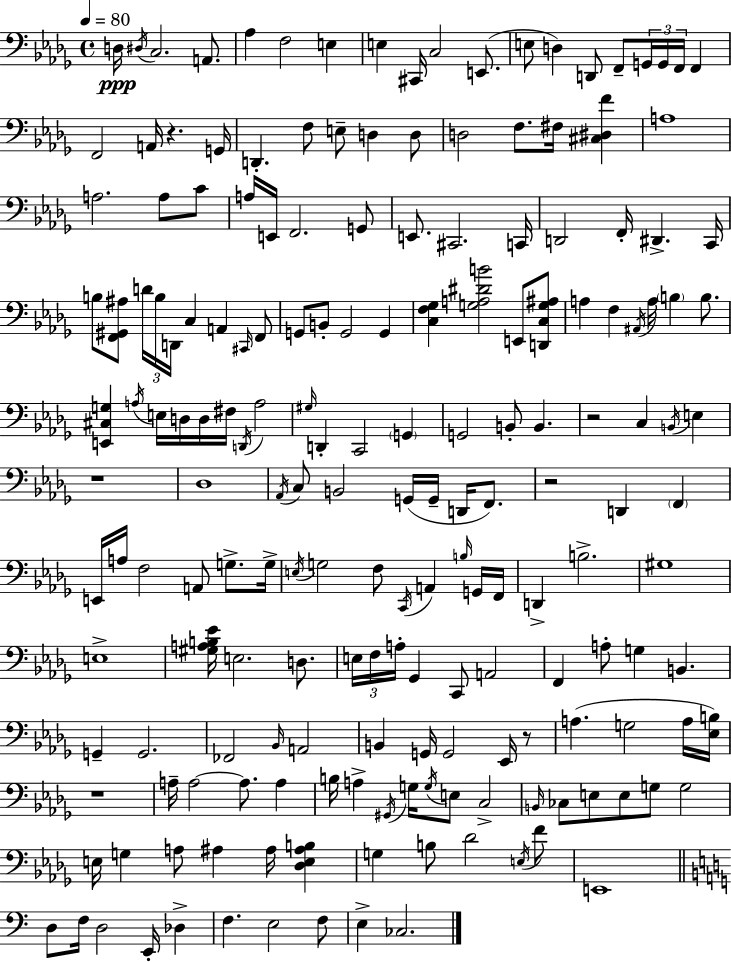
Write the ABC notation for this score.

X:1
T:
M:C
L:1/8
Q:1/4=80
K:Bbm clef=bass
!ppp!=D,/2 {/^D,/2} C,6 =A,,3/2 | A,2 F,4 =E,2 | =E,2 ^C,,/2 =C,4 (=E,,3/2 | =E, =D,2) =D,, !tenuto!F,, (3=G,,/2 =G,,/2 F,,/2 F,,2 |
F,,4 =A,,/2 z3 =G,,/2 | .=D,,3 F, !tenuto!=E, =D,2 =D, | =D,4 F,3/2 ^F,/2 [^C,^D,=F]2 | =A,8 |
=A,6 =A, C | =A,/2 =E,,/2 F,,6 =G,, | =E,,3/2 ^C,,6 =C,,/2 | =D,,4 .F,,/2 !accent!^D,,3 C,,/2 |
=B, [F,,^G,,^A,] (3=D/2 =B,/2 =D,,/2 C,2 =A,,2 {^C,,/2} F,, | =G,, .=B,, =G,,4 =G,,2 | [C,F,G,]2 [=G,=A,^D=B]4 =E,, [=D,,C,=G,^A,] | =A,2 F,2 {/^A,,/2} =A,/2 =B,2 =B,3/2 |
[=E,,^C,=G,]2 {/=A,/2} =E,/2 =D,/2 =D,/2 ^F,/2 {/=D,,/2} =A,4 | {^G,/2} .=D,,2 C,,4 =G,,2 | =G,,4 .=B,, =B,,3 | z4 C,2 {/=B,,/2} =E,2 |
z8 | D,8 | {/A,,/2} C, =B,,4 (=G,,/2 !tenuto!=G,,/2 =D,,/2 F,,3/2) | z4 =D,,2 F,,2 |
=E,,/2 =A,/2 F,4 =A,, !accent!=G,3/2 !accent!=G,/2 | {/=E,/2} =G,4 F, {/C,,/2} =A,,2 {=B,/2} =G,,/2 F,,/2 | !accent!=D,,2 !accent!=B,6 | ^G,8 |
!accent!=E,8 | [^G,=A,=B,E]/2 =E,6 =D,3/2 | (3=E,/2 F,/2 .=A,/2 G,,2 C,, =A,,4 | F,,2 .=A, =G,2 =B,,3 |
!tenuto!=G,,2 =G,,6 | _F,,4 {B,,/2} =A,,4 | =B,,2 =G,,/2 =G,,4 E,,/2 z | (=A,3 =G,4 =A,/2 [E,=B,]/2) |
z8 | !tenuto!=A,/2 =A,4- =A,3/2 =A,2 | =B,/2 !accent!=A,2 {/^G,,/2} =G,/2 {/=G,/2} =E, !accent!C,4 | {=B,,/2} _C, =E, =E, =G, =G,4 |
=E,/2 =G,2 =A, ^A,2 ^A,/2 [D,=E,^A,=B,]2 | =G,2 =B, D4 {/=E,/2} F | =E,,8 ||
K:C clef=bass
D, F,/2 D,4 .E,,/2 !accent!_D,2 | F,3 E,4 F, | !accent!E,2 _C,6 |]